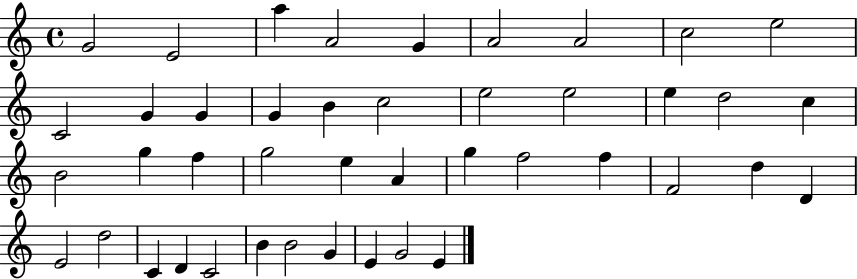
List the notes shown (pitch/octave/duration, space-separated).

G4/h E4/h A5/q A4/h G4/q A4/h A4/h C5/h E5/h C4/h G4/q G4/q G4/q B4/q C5/h E5/h E5/h E5/q D5/h C5/q B4/h G5/q F5/q G5/h E5/q A4/q G5/q F5/h F5/q F4/h D5/q D4/q E4/h D5/h C4/q D4/q C4/h B4/q B4/h G4/q E4/q G4/h E4/q